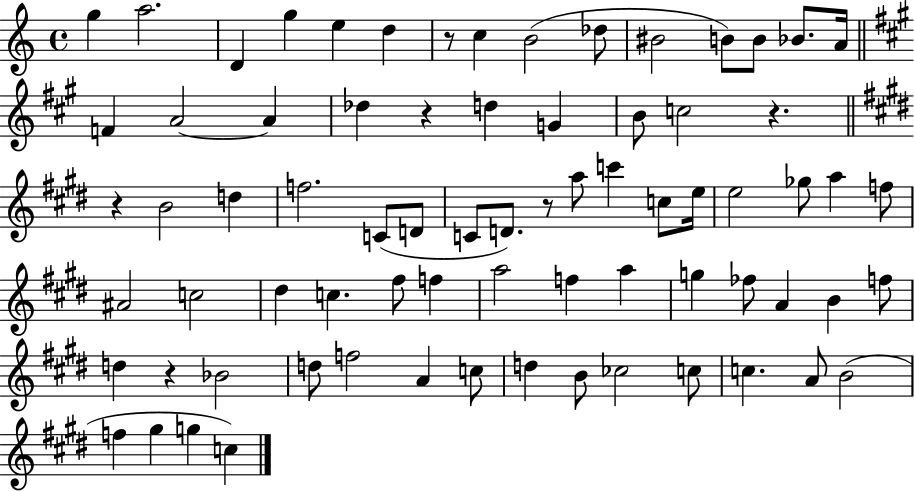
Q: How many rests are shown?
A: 6